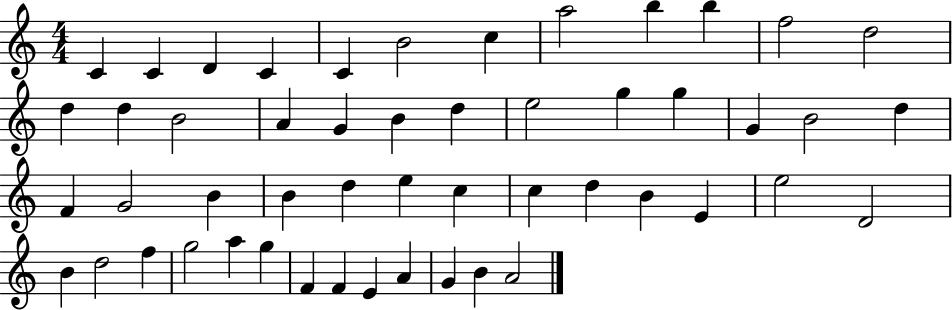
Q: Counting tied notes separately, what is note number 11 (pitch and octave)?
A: F5